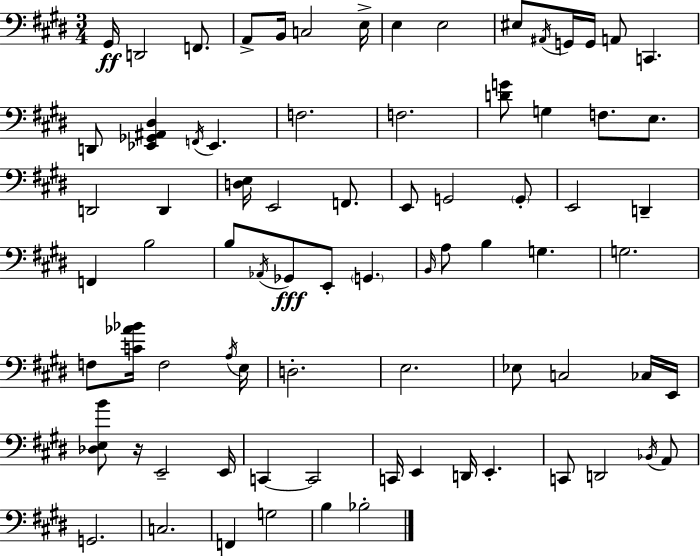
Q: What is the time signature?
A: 3/4